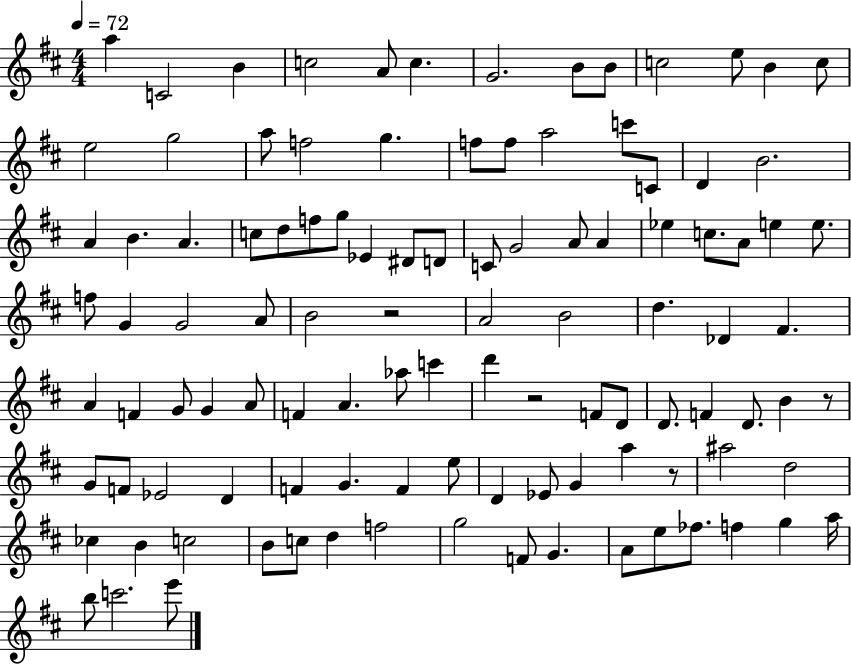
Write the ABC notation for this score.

X:1
T:
M:4/4
L:1/8
Q:1/4=72
K:D
a2 =C4 B2 | =c4 A =c3 | G6 B B | =c4 e B2 =c |
e4 g4 | a =f4 g3 | =f =f a4 =c' =C | D2 B6 |
A2 B3 A3 | =c d =f g _E2 ^D =D | =C G4 A A2 | _e2 =c3/2 A =e2 =e3/2 |
=f G2 G4 A | B4 z4 | A4 B4 | d3 _D2 F3 |
A2 =F2 G G2 A | =F2 A3 _a =c'2 | d'2 z4 =F D | D3/2 =F2 D3/2 B2 z |
G =F _E4 D2 | =F2 G3 =F2 e | D2 _E G2 a2 z | ^a4 d4 |
_c2 B2 =c4 | B =c d2 =f4 | g4 =F G3 | A e _f3/2 =f2 g2 a/2 |
b =c'6 e' |]